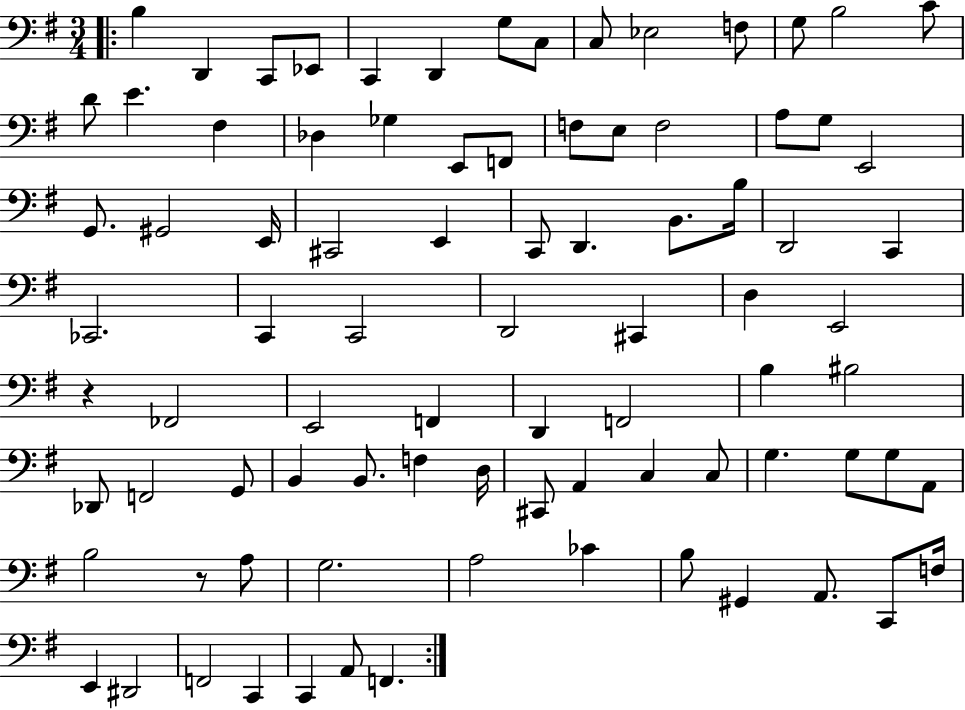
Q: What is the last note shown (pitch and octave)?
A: F2